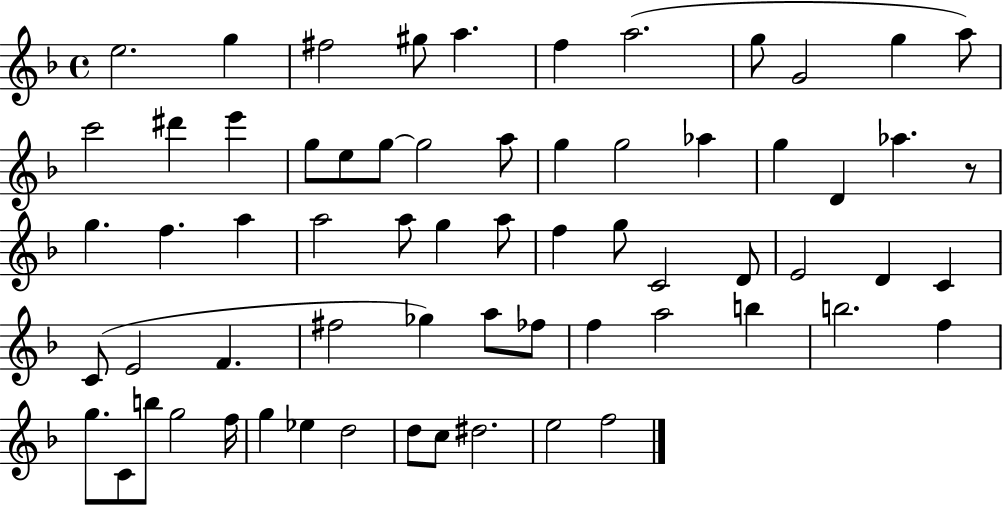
E5/h. G5/q F#5/h G#5/e A5/q. F5/q A5/h. G5/e G4/h G5/q A5/e C6/h D#6/q E6/q G5/e E5/e G5/e G5/h A5/e G5/q G5/h Ab5/q G5/q D4/q Ab5/q. R/e G5/q. F5/q. A5/q A5/h A5/e G5/q A5/e F5/q G5/e C4/h D4/e E4/h D4/q C4/q C4/e E4/h F4/q. F#5/h Gb5/q A5/e Fb5/e F5/q A5/h B5/q B5/h. F5/q G5/e. C4/e B5/e G5/h F5/s G5/q Eb5/q D5/h D5/e C5/e D#5/h. E5/h F5/h